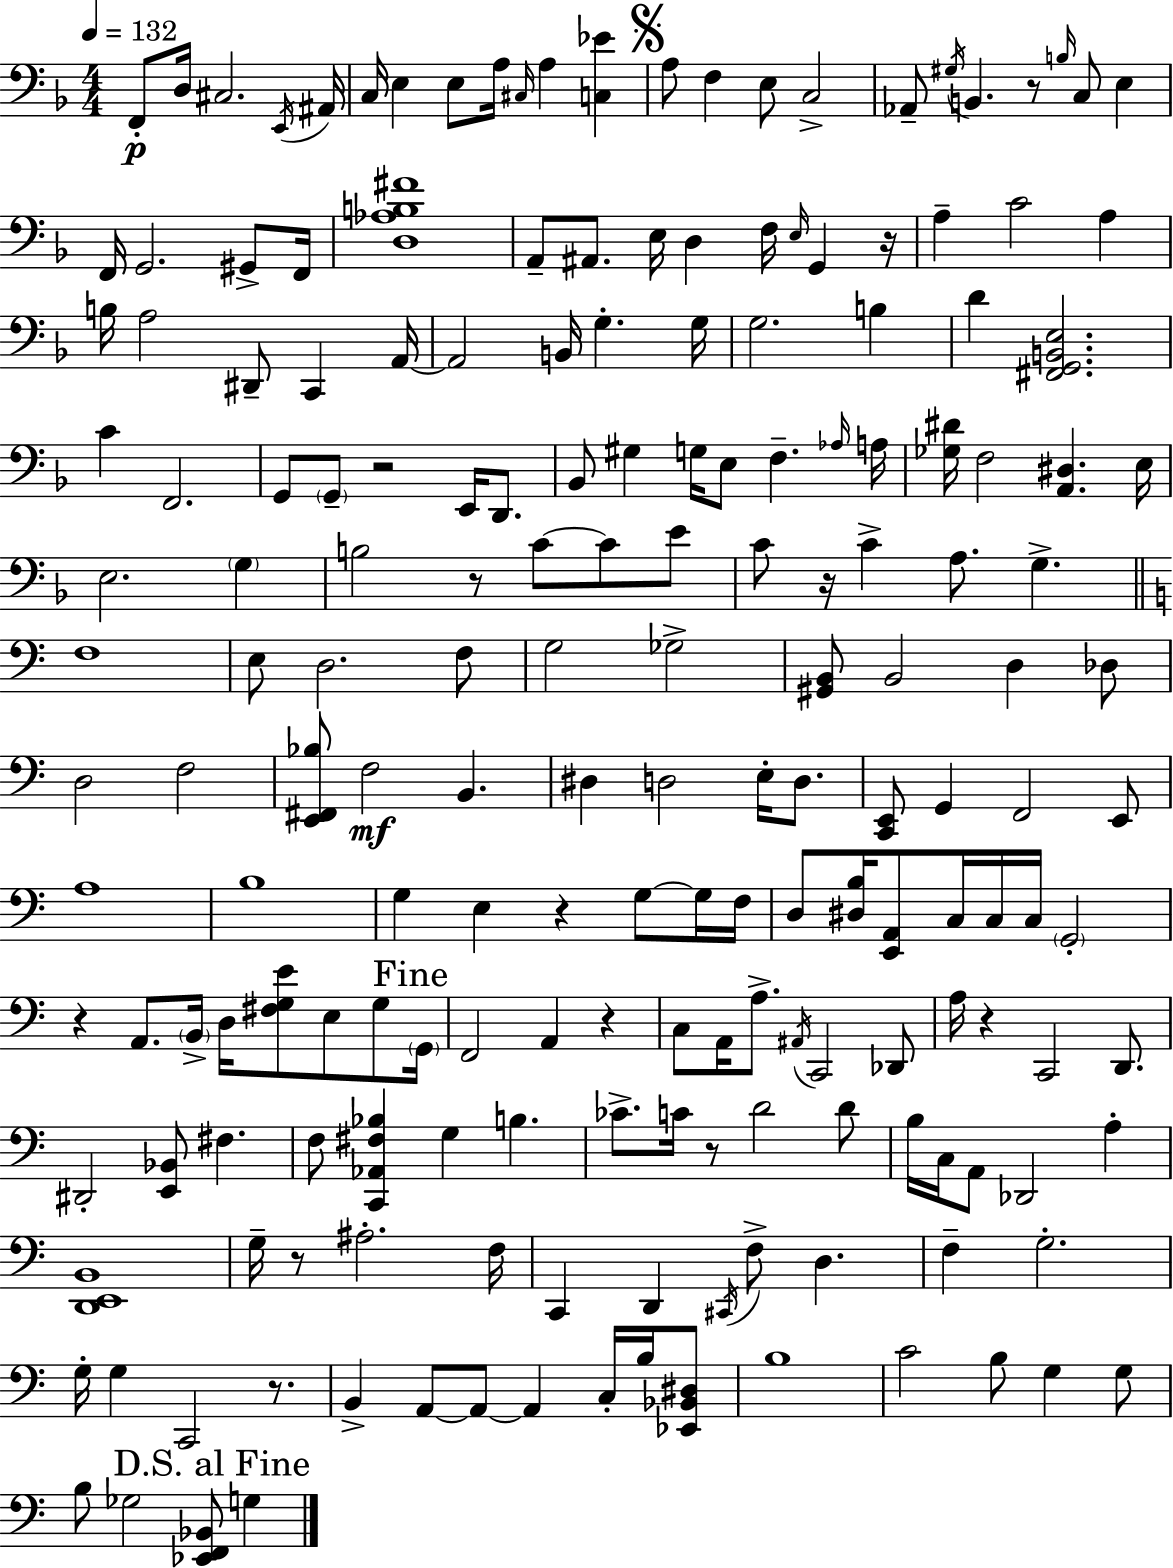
{
  \clef bass
  \numericTimeSignature
  \time 4/4
  \key f \major
  \tempo 4 = 132
  f,8-.\p d16 cis2. \acciaccatura { e,16 } ais,16 | c16 e4 e8 a16 \grace { cis16 } a4 <c ees'>4 | \mark \markup { \musicglyph "scripts.segno" } a8 f4 e8 c2-> | aes,8-- \acciaccatura { gis16 } b,4. r8 \grace { b16 } c8 e4 | \break f,16 g,2. gis,8-> f,16 | <d aes b fis'>1 | a,8-- ais,8. e16 d4 f16 \grace { e16 } g,4 r16 | a4-- c'2 a4 | \break b16 a2 dis,8-- c,4 a,16~ | a,2 b,16 g4.-. g16 | g2. b4 | d'4 <fis, g, b, e>2. | \break c'4 f,2. | g,8 \parenthesize g,8-- r2 e,16 d,8. | bes,8 gis4 g16 e8 f4.-- \grace { aes16 } a16 | <ges dis'>16 f2 <a, dis>4. e16 | \break e2. \parenthesize g4 | b2 r8 c'8~ c'8 e'8 | c'8 r16 c'4-> a8. g4.-> | \bar "||" \break \key c \major f1 | e8 d2. f8 | g2 ges2-> | <gis, b,>8 b,2 d4 des8 | \break d2 f2 | <e, fis, bes>8 f2\mf b,4. | dis4 d2 e16-. d8. | <c, e,>8 g,4 f,2 e,8 | \break a1 | b1 | g4 e4 r4 g8~ g16 f16 | d8 <dis b>16 <e, a,>8 c16 c16 c16 \parenthesize g,2-. | \break r4 a,8. \parenthesize b,16-> d16 <fis g e'>8 e8 g8 \parenthesize g,16 | \once \override Score.RehearsalMark.break-visibility = #begin-of-line-invisible \once \override Score.RehearsalMark.self-alignment-X = #RIGHT \mark "Fine" f,2 a,4 r4 | c8 a,16 a8.-> \acciaccatura { ais,16 } c,2 des,8 | a16 r4 c,2 d,8. | \break dis,2-. <e, bes,>8 fis4. | f8 <c, aes, fis bes>4 g4 b4. | ces'8.-> c'16 r8 d'2 d'8 | b16 c16 a,8 des,2 a4-. | \break <d, e, b,>1 | g16-- r8 ais2.-. f16 | c,4 d,4 \acciaccatura { cis,16 } f8-> d4. | f4-- g2.-. | \break g16-. g4 c,2 r8. | b,4-> a,8~ a,8~ a,4 c16-. b16 <ees, bes, dis>8 | b1 | c'2 b8 g4 g8 | \break b8 ges2 <ees, f, bes,>8 g4 | \once \override Score.RehearsalMark.break-visibility = #begin-of-line-invisible \once \override Score.RehearsalMark.self-alignment-X = #RIGHT \mark "D.S. al Fine" \bar "|."
}